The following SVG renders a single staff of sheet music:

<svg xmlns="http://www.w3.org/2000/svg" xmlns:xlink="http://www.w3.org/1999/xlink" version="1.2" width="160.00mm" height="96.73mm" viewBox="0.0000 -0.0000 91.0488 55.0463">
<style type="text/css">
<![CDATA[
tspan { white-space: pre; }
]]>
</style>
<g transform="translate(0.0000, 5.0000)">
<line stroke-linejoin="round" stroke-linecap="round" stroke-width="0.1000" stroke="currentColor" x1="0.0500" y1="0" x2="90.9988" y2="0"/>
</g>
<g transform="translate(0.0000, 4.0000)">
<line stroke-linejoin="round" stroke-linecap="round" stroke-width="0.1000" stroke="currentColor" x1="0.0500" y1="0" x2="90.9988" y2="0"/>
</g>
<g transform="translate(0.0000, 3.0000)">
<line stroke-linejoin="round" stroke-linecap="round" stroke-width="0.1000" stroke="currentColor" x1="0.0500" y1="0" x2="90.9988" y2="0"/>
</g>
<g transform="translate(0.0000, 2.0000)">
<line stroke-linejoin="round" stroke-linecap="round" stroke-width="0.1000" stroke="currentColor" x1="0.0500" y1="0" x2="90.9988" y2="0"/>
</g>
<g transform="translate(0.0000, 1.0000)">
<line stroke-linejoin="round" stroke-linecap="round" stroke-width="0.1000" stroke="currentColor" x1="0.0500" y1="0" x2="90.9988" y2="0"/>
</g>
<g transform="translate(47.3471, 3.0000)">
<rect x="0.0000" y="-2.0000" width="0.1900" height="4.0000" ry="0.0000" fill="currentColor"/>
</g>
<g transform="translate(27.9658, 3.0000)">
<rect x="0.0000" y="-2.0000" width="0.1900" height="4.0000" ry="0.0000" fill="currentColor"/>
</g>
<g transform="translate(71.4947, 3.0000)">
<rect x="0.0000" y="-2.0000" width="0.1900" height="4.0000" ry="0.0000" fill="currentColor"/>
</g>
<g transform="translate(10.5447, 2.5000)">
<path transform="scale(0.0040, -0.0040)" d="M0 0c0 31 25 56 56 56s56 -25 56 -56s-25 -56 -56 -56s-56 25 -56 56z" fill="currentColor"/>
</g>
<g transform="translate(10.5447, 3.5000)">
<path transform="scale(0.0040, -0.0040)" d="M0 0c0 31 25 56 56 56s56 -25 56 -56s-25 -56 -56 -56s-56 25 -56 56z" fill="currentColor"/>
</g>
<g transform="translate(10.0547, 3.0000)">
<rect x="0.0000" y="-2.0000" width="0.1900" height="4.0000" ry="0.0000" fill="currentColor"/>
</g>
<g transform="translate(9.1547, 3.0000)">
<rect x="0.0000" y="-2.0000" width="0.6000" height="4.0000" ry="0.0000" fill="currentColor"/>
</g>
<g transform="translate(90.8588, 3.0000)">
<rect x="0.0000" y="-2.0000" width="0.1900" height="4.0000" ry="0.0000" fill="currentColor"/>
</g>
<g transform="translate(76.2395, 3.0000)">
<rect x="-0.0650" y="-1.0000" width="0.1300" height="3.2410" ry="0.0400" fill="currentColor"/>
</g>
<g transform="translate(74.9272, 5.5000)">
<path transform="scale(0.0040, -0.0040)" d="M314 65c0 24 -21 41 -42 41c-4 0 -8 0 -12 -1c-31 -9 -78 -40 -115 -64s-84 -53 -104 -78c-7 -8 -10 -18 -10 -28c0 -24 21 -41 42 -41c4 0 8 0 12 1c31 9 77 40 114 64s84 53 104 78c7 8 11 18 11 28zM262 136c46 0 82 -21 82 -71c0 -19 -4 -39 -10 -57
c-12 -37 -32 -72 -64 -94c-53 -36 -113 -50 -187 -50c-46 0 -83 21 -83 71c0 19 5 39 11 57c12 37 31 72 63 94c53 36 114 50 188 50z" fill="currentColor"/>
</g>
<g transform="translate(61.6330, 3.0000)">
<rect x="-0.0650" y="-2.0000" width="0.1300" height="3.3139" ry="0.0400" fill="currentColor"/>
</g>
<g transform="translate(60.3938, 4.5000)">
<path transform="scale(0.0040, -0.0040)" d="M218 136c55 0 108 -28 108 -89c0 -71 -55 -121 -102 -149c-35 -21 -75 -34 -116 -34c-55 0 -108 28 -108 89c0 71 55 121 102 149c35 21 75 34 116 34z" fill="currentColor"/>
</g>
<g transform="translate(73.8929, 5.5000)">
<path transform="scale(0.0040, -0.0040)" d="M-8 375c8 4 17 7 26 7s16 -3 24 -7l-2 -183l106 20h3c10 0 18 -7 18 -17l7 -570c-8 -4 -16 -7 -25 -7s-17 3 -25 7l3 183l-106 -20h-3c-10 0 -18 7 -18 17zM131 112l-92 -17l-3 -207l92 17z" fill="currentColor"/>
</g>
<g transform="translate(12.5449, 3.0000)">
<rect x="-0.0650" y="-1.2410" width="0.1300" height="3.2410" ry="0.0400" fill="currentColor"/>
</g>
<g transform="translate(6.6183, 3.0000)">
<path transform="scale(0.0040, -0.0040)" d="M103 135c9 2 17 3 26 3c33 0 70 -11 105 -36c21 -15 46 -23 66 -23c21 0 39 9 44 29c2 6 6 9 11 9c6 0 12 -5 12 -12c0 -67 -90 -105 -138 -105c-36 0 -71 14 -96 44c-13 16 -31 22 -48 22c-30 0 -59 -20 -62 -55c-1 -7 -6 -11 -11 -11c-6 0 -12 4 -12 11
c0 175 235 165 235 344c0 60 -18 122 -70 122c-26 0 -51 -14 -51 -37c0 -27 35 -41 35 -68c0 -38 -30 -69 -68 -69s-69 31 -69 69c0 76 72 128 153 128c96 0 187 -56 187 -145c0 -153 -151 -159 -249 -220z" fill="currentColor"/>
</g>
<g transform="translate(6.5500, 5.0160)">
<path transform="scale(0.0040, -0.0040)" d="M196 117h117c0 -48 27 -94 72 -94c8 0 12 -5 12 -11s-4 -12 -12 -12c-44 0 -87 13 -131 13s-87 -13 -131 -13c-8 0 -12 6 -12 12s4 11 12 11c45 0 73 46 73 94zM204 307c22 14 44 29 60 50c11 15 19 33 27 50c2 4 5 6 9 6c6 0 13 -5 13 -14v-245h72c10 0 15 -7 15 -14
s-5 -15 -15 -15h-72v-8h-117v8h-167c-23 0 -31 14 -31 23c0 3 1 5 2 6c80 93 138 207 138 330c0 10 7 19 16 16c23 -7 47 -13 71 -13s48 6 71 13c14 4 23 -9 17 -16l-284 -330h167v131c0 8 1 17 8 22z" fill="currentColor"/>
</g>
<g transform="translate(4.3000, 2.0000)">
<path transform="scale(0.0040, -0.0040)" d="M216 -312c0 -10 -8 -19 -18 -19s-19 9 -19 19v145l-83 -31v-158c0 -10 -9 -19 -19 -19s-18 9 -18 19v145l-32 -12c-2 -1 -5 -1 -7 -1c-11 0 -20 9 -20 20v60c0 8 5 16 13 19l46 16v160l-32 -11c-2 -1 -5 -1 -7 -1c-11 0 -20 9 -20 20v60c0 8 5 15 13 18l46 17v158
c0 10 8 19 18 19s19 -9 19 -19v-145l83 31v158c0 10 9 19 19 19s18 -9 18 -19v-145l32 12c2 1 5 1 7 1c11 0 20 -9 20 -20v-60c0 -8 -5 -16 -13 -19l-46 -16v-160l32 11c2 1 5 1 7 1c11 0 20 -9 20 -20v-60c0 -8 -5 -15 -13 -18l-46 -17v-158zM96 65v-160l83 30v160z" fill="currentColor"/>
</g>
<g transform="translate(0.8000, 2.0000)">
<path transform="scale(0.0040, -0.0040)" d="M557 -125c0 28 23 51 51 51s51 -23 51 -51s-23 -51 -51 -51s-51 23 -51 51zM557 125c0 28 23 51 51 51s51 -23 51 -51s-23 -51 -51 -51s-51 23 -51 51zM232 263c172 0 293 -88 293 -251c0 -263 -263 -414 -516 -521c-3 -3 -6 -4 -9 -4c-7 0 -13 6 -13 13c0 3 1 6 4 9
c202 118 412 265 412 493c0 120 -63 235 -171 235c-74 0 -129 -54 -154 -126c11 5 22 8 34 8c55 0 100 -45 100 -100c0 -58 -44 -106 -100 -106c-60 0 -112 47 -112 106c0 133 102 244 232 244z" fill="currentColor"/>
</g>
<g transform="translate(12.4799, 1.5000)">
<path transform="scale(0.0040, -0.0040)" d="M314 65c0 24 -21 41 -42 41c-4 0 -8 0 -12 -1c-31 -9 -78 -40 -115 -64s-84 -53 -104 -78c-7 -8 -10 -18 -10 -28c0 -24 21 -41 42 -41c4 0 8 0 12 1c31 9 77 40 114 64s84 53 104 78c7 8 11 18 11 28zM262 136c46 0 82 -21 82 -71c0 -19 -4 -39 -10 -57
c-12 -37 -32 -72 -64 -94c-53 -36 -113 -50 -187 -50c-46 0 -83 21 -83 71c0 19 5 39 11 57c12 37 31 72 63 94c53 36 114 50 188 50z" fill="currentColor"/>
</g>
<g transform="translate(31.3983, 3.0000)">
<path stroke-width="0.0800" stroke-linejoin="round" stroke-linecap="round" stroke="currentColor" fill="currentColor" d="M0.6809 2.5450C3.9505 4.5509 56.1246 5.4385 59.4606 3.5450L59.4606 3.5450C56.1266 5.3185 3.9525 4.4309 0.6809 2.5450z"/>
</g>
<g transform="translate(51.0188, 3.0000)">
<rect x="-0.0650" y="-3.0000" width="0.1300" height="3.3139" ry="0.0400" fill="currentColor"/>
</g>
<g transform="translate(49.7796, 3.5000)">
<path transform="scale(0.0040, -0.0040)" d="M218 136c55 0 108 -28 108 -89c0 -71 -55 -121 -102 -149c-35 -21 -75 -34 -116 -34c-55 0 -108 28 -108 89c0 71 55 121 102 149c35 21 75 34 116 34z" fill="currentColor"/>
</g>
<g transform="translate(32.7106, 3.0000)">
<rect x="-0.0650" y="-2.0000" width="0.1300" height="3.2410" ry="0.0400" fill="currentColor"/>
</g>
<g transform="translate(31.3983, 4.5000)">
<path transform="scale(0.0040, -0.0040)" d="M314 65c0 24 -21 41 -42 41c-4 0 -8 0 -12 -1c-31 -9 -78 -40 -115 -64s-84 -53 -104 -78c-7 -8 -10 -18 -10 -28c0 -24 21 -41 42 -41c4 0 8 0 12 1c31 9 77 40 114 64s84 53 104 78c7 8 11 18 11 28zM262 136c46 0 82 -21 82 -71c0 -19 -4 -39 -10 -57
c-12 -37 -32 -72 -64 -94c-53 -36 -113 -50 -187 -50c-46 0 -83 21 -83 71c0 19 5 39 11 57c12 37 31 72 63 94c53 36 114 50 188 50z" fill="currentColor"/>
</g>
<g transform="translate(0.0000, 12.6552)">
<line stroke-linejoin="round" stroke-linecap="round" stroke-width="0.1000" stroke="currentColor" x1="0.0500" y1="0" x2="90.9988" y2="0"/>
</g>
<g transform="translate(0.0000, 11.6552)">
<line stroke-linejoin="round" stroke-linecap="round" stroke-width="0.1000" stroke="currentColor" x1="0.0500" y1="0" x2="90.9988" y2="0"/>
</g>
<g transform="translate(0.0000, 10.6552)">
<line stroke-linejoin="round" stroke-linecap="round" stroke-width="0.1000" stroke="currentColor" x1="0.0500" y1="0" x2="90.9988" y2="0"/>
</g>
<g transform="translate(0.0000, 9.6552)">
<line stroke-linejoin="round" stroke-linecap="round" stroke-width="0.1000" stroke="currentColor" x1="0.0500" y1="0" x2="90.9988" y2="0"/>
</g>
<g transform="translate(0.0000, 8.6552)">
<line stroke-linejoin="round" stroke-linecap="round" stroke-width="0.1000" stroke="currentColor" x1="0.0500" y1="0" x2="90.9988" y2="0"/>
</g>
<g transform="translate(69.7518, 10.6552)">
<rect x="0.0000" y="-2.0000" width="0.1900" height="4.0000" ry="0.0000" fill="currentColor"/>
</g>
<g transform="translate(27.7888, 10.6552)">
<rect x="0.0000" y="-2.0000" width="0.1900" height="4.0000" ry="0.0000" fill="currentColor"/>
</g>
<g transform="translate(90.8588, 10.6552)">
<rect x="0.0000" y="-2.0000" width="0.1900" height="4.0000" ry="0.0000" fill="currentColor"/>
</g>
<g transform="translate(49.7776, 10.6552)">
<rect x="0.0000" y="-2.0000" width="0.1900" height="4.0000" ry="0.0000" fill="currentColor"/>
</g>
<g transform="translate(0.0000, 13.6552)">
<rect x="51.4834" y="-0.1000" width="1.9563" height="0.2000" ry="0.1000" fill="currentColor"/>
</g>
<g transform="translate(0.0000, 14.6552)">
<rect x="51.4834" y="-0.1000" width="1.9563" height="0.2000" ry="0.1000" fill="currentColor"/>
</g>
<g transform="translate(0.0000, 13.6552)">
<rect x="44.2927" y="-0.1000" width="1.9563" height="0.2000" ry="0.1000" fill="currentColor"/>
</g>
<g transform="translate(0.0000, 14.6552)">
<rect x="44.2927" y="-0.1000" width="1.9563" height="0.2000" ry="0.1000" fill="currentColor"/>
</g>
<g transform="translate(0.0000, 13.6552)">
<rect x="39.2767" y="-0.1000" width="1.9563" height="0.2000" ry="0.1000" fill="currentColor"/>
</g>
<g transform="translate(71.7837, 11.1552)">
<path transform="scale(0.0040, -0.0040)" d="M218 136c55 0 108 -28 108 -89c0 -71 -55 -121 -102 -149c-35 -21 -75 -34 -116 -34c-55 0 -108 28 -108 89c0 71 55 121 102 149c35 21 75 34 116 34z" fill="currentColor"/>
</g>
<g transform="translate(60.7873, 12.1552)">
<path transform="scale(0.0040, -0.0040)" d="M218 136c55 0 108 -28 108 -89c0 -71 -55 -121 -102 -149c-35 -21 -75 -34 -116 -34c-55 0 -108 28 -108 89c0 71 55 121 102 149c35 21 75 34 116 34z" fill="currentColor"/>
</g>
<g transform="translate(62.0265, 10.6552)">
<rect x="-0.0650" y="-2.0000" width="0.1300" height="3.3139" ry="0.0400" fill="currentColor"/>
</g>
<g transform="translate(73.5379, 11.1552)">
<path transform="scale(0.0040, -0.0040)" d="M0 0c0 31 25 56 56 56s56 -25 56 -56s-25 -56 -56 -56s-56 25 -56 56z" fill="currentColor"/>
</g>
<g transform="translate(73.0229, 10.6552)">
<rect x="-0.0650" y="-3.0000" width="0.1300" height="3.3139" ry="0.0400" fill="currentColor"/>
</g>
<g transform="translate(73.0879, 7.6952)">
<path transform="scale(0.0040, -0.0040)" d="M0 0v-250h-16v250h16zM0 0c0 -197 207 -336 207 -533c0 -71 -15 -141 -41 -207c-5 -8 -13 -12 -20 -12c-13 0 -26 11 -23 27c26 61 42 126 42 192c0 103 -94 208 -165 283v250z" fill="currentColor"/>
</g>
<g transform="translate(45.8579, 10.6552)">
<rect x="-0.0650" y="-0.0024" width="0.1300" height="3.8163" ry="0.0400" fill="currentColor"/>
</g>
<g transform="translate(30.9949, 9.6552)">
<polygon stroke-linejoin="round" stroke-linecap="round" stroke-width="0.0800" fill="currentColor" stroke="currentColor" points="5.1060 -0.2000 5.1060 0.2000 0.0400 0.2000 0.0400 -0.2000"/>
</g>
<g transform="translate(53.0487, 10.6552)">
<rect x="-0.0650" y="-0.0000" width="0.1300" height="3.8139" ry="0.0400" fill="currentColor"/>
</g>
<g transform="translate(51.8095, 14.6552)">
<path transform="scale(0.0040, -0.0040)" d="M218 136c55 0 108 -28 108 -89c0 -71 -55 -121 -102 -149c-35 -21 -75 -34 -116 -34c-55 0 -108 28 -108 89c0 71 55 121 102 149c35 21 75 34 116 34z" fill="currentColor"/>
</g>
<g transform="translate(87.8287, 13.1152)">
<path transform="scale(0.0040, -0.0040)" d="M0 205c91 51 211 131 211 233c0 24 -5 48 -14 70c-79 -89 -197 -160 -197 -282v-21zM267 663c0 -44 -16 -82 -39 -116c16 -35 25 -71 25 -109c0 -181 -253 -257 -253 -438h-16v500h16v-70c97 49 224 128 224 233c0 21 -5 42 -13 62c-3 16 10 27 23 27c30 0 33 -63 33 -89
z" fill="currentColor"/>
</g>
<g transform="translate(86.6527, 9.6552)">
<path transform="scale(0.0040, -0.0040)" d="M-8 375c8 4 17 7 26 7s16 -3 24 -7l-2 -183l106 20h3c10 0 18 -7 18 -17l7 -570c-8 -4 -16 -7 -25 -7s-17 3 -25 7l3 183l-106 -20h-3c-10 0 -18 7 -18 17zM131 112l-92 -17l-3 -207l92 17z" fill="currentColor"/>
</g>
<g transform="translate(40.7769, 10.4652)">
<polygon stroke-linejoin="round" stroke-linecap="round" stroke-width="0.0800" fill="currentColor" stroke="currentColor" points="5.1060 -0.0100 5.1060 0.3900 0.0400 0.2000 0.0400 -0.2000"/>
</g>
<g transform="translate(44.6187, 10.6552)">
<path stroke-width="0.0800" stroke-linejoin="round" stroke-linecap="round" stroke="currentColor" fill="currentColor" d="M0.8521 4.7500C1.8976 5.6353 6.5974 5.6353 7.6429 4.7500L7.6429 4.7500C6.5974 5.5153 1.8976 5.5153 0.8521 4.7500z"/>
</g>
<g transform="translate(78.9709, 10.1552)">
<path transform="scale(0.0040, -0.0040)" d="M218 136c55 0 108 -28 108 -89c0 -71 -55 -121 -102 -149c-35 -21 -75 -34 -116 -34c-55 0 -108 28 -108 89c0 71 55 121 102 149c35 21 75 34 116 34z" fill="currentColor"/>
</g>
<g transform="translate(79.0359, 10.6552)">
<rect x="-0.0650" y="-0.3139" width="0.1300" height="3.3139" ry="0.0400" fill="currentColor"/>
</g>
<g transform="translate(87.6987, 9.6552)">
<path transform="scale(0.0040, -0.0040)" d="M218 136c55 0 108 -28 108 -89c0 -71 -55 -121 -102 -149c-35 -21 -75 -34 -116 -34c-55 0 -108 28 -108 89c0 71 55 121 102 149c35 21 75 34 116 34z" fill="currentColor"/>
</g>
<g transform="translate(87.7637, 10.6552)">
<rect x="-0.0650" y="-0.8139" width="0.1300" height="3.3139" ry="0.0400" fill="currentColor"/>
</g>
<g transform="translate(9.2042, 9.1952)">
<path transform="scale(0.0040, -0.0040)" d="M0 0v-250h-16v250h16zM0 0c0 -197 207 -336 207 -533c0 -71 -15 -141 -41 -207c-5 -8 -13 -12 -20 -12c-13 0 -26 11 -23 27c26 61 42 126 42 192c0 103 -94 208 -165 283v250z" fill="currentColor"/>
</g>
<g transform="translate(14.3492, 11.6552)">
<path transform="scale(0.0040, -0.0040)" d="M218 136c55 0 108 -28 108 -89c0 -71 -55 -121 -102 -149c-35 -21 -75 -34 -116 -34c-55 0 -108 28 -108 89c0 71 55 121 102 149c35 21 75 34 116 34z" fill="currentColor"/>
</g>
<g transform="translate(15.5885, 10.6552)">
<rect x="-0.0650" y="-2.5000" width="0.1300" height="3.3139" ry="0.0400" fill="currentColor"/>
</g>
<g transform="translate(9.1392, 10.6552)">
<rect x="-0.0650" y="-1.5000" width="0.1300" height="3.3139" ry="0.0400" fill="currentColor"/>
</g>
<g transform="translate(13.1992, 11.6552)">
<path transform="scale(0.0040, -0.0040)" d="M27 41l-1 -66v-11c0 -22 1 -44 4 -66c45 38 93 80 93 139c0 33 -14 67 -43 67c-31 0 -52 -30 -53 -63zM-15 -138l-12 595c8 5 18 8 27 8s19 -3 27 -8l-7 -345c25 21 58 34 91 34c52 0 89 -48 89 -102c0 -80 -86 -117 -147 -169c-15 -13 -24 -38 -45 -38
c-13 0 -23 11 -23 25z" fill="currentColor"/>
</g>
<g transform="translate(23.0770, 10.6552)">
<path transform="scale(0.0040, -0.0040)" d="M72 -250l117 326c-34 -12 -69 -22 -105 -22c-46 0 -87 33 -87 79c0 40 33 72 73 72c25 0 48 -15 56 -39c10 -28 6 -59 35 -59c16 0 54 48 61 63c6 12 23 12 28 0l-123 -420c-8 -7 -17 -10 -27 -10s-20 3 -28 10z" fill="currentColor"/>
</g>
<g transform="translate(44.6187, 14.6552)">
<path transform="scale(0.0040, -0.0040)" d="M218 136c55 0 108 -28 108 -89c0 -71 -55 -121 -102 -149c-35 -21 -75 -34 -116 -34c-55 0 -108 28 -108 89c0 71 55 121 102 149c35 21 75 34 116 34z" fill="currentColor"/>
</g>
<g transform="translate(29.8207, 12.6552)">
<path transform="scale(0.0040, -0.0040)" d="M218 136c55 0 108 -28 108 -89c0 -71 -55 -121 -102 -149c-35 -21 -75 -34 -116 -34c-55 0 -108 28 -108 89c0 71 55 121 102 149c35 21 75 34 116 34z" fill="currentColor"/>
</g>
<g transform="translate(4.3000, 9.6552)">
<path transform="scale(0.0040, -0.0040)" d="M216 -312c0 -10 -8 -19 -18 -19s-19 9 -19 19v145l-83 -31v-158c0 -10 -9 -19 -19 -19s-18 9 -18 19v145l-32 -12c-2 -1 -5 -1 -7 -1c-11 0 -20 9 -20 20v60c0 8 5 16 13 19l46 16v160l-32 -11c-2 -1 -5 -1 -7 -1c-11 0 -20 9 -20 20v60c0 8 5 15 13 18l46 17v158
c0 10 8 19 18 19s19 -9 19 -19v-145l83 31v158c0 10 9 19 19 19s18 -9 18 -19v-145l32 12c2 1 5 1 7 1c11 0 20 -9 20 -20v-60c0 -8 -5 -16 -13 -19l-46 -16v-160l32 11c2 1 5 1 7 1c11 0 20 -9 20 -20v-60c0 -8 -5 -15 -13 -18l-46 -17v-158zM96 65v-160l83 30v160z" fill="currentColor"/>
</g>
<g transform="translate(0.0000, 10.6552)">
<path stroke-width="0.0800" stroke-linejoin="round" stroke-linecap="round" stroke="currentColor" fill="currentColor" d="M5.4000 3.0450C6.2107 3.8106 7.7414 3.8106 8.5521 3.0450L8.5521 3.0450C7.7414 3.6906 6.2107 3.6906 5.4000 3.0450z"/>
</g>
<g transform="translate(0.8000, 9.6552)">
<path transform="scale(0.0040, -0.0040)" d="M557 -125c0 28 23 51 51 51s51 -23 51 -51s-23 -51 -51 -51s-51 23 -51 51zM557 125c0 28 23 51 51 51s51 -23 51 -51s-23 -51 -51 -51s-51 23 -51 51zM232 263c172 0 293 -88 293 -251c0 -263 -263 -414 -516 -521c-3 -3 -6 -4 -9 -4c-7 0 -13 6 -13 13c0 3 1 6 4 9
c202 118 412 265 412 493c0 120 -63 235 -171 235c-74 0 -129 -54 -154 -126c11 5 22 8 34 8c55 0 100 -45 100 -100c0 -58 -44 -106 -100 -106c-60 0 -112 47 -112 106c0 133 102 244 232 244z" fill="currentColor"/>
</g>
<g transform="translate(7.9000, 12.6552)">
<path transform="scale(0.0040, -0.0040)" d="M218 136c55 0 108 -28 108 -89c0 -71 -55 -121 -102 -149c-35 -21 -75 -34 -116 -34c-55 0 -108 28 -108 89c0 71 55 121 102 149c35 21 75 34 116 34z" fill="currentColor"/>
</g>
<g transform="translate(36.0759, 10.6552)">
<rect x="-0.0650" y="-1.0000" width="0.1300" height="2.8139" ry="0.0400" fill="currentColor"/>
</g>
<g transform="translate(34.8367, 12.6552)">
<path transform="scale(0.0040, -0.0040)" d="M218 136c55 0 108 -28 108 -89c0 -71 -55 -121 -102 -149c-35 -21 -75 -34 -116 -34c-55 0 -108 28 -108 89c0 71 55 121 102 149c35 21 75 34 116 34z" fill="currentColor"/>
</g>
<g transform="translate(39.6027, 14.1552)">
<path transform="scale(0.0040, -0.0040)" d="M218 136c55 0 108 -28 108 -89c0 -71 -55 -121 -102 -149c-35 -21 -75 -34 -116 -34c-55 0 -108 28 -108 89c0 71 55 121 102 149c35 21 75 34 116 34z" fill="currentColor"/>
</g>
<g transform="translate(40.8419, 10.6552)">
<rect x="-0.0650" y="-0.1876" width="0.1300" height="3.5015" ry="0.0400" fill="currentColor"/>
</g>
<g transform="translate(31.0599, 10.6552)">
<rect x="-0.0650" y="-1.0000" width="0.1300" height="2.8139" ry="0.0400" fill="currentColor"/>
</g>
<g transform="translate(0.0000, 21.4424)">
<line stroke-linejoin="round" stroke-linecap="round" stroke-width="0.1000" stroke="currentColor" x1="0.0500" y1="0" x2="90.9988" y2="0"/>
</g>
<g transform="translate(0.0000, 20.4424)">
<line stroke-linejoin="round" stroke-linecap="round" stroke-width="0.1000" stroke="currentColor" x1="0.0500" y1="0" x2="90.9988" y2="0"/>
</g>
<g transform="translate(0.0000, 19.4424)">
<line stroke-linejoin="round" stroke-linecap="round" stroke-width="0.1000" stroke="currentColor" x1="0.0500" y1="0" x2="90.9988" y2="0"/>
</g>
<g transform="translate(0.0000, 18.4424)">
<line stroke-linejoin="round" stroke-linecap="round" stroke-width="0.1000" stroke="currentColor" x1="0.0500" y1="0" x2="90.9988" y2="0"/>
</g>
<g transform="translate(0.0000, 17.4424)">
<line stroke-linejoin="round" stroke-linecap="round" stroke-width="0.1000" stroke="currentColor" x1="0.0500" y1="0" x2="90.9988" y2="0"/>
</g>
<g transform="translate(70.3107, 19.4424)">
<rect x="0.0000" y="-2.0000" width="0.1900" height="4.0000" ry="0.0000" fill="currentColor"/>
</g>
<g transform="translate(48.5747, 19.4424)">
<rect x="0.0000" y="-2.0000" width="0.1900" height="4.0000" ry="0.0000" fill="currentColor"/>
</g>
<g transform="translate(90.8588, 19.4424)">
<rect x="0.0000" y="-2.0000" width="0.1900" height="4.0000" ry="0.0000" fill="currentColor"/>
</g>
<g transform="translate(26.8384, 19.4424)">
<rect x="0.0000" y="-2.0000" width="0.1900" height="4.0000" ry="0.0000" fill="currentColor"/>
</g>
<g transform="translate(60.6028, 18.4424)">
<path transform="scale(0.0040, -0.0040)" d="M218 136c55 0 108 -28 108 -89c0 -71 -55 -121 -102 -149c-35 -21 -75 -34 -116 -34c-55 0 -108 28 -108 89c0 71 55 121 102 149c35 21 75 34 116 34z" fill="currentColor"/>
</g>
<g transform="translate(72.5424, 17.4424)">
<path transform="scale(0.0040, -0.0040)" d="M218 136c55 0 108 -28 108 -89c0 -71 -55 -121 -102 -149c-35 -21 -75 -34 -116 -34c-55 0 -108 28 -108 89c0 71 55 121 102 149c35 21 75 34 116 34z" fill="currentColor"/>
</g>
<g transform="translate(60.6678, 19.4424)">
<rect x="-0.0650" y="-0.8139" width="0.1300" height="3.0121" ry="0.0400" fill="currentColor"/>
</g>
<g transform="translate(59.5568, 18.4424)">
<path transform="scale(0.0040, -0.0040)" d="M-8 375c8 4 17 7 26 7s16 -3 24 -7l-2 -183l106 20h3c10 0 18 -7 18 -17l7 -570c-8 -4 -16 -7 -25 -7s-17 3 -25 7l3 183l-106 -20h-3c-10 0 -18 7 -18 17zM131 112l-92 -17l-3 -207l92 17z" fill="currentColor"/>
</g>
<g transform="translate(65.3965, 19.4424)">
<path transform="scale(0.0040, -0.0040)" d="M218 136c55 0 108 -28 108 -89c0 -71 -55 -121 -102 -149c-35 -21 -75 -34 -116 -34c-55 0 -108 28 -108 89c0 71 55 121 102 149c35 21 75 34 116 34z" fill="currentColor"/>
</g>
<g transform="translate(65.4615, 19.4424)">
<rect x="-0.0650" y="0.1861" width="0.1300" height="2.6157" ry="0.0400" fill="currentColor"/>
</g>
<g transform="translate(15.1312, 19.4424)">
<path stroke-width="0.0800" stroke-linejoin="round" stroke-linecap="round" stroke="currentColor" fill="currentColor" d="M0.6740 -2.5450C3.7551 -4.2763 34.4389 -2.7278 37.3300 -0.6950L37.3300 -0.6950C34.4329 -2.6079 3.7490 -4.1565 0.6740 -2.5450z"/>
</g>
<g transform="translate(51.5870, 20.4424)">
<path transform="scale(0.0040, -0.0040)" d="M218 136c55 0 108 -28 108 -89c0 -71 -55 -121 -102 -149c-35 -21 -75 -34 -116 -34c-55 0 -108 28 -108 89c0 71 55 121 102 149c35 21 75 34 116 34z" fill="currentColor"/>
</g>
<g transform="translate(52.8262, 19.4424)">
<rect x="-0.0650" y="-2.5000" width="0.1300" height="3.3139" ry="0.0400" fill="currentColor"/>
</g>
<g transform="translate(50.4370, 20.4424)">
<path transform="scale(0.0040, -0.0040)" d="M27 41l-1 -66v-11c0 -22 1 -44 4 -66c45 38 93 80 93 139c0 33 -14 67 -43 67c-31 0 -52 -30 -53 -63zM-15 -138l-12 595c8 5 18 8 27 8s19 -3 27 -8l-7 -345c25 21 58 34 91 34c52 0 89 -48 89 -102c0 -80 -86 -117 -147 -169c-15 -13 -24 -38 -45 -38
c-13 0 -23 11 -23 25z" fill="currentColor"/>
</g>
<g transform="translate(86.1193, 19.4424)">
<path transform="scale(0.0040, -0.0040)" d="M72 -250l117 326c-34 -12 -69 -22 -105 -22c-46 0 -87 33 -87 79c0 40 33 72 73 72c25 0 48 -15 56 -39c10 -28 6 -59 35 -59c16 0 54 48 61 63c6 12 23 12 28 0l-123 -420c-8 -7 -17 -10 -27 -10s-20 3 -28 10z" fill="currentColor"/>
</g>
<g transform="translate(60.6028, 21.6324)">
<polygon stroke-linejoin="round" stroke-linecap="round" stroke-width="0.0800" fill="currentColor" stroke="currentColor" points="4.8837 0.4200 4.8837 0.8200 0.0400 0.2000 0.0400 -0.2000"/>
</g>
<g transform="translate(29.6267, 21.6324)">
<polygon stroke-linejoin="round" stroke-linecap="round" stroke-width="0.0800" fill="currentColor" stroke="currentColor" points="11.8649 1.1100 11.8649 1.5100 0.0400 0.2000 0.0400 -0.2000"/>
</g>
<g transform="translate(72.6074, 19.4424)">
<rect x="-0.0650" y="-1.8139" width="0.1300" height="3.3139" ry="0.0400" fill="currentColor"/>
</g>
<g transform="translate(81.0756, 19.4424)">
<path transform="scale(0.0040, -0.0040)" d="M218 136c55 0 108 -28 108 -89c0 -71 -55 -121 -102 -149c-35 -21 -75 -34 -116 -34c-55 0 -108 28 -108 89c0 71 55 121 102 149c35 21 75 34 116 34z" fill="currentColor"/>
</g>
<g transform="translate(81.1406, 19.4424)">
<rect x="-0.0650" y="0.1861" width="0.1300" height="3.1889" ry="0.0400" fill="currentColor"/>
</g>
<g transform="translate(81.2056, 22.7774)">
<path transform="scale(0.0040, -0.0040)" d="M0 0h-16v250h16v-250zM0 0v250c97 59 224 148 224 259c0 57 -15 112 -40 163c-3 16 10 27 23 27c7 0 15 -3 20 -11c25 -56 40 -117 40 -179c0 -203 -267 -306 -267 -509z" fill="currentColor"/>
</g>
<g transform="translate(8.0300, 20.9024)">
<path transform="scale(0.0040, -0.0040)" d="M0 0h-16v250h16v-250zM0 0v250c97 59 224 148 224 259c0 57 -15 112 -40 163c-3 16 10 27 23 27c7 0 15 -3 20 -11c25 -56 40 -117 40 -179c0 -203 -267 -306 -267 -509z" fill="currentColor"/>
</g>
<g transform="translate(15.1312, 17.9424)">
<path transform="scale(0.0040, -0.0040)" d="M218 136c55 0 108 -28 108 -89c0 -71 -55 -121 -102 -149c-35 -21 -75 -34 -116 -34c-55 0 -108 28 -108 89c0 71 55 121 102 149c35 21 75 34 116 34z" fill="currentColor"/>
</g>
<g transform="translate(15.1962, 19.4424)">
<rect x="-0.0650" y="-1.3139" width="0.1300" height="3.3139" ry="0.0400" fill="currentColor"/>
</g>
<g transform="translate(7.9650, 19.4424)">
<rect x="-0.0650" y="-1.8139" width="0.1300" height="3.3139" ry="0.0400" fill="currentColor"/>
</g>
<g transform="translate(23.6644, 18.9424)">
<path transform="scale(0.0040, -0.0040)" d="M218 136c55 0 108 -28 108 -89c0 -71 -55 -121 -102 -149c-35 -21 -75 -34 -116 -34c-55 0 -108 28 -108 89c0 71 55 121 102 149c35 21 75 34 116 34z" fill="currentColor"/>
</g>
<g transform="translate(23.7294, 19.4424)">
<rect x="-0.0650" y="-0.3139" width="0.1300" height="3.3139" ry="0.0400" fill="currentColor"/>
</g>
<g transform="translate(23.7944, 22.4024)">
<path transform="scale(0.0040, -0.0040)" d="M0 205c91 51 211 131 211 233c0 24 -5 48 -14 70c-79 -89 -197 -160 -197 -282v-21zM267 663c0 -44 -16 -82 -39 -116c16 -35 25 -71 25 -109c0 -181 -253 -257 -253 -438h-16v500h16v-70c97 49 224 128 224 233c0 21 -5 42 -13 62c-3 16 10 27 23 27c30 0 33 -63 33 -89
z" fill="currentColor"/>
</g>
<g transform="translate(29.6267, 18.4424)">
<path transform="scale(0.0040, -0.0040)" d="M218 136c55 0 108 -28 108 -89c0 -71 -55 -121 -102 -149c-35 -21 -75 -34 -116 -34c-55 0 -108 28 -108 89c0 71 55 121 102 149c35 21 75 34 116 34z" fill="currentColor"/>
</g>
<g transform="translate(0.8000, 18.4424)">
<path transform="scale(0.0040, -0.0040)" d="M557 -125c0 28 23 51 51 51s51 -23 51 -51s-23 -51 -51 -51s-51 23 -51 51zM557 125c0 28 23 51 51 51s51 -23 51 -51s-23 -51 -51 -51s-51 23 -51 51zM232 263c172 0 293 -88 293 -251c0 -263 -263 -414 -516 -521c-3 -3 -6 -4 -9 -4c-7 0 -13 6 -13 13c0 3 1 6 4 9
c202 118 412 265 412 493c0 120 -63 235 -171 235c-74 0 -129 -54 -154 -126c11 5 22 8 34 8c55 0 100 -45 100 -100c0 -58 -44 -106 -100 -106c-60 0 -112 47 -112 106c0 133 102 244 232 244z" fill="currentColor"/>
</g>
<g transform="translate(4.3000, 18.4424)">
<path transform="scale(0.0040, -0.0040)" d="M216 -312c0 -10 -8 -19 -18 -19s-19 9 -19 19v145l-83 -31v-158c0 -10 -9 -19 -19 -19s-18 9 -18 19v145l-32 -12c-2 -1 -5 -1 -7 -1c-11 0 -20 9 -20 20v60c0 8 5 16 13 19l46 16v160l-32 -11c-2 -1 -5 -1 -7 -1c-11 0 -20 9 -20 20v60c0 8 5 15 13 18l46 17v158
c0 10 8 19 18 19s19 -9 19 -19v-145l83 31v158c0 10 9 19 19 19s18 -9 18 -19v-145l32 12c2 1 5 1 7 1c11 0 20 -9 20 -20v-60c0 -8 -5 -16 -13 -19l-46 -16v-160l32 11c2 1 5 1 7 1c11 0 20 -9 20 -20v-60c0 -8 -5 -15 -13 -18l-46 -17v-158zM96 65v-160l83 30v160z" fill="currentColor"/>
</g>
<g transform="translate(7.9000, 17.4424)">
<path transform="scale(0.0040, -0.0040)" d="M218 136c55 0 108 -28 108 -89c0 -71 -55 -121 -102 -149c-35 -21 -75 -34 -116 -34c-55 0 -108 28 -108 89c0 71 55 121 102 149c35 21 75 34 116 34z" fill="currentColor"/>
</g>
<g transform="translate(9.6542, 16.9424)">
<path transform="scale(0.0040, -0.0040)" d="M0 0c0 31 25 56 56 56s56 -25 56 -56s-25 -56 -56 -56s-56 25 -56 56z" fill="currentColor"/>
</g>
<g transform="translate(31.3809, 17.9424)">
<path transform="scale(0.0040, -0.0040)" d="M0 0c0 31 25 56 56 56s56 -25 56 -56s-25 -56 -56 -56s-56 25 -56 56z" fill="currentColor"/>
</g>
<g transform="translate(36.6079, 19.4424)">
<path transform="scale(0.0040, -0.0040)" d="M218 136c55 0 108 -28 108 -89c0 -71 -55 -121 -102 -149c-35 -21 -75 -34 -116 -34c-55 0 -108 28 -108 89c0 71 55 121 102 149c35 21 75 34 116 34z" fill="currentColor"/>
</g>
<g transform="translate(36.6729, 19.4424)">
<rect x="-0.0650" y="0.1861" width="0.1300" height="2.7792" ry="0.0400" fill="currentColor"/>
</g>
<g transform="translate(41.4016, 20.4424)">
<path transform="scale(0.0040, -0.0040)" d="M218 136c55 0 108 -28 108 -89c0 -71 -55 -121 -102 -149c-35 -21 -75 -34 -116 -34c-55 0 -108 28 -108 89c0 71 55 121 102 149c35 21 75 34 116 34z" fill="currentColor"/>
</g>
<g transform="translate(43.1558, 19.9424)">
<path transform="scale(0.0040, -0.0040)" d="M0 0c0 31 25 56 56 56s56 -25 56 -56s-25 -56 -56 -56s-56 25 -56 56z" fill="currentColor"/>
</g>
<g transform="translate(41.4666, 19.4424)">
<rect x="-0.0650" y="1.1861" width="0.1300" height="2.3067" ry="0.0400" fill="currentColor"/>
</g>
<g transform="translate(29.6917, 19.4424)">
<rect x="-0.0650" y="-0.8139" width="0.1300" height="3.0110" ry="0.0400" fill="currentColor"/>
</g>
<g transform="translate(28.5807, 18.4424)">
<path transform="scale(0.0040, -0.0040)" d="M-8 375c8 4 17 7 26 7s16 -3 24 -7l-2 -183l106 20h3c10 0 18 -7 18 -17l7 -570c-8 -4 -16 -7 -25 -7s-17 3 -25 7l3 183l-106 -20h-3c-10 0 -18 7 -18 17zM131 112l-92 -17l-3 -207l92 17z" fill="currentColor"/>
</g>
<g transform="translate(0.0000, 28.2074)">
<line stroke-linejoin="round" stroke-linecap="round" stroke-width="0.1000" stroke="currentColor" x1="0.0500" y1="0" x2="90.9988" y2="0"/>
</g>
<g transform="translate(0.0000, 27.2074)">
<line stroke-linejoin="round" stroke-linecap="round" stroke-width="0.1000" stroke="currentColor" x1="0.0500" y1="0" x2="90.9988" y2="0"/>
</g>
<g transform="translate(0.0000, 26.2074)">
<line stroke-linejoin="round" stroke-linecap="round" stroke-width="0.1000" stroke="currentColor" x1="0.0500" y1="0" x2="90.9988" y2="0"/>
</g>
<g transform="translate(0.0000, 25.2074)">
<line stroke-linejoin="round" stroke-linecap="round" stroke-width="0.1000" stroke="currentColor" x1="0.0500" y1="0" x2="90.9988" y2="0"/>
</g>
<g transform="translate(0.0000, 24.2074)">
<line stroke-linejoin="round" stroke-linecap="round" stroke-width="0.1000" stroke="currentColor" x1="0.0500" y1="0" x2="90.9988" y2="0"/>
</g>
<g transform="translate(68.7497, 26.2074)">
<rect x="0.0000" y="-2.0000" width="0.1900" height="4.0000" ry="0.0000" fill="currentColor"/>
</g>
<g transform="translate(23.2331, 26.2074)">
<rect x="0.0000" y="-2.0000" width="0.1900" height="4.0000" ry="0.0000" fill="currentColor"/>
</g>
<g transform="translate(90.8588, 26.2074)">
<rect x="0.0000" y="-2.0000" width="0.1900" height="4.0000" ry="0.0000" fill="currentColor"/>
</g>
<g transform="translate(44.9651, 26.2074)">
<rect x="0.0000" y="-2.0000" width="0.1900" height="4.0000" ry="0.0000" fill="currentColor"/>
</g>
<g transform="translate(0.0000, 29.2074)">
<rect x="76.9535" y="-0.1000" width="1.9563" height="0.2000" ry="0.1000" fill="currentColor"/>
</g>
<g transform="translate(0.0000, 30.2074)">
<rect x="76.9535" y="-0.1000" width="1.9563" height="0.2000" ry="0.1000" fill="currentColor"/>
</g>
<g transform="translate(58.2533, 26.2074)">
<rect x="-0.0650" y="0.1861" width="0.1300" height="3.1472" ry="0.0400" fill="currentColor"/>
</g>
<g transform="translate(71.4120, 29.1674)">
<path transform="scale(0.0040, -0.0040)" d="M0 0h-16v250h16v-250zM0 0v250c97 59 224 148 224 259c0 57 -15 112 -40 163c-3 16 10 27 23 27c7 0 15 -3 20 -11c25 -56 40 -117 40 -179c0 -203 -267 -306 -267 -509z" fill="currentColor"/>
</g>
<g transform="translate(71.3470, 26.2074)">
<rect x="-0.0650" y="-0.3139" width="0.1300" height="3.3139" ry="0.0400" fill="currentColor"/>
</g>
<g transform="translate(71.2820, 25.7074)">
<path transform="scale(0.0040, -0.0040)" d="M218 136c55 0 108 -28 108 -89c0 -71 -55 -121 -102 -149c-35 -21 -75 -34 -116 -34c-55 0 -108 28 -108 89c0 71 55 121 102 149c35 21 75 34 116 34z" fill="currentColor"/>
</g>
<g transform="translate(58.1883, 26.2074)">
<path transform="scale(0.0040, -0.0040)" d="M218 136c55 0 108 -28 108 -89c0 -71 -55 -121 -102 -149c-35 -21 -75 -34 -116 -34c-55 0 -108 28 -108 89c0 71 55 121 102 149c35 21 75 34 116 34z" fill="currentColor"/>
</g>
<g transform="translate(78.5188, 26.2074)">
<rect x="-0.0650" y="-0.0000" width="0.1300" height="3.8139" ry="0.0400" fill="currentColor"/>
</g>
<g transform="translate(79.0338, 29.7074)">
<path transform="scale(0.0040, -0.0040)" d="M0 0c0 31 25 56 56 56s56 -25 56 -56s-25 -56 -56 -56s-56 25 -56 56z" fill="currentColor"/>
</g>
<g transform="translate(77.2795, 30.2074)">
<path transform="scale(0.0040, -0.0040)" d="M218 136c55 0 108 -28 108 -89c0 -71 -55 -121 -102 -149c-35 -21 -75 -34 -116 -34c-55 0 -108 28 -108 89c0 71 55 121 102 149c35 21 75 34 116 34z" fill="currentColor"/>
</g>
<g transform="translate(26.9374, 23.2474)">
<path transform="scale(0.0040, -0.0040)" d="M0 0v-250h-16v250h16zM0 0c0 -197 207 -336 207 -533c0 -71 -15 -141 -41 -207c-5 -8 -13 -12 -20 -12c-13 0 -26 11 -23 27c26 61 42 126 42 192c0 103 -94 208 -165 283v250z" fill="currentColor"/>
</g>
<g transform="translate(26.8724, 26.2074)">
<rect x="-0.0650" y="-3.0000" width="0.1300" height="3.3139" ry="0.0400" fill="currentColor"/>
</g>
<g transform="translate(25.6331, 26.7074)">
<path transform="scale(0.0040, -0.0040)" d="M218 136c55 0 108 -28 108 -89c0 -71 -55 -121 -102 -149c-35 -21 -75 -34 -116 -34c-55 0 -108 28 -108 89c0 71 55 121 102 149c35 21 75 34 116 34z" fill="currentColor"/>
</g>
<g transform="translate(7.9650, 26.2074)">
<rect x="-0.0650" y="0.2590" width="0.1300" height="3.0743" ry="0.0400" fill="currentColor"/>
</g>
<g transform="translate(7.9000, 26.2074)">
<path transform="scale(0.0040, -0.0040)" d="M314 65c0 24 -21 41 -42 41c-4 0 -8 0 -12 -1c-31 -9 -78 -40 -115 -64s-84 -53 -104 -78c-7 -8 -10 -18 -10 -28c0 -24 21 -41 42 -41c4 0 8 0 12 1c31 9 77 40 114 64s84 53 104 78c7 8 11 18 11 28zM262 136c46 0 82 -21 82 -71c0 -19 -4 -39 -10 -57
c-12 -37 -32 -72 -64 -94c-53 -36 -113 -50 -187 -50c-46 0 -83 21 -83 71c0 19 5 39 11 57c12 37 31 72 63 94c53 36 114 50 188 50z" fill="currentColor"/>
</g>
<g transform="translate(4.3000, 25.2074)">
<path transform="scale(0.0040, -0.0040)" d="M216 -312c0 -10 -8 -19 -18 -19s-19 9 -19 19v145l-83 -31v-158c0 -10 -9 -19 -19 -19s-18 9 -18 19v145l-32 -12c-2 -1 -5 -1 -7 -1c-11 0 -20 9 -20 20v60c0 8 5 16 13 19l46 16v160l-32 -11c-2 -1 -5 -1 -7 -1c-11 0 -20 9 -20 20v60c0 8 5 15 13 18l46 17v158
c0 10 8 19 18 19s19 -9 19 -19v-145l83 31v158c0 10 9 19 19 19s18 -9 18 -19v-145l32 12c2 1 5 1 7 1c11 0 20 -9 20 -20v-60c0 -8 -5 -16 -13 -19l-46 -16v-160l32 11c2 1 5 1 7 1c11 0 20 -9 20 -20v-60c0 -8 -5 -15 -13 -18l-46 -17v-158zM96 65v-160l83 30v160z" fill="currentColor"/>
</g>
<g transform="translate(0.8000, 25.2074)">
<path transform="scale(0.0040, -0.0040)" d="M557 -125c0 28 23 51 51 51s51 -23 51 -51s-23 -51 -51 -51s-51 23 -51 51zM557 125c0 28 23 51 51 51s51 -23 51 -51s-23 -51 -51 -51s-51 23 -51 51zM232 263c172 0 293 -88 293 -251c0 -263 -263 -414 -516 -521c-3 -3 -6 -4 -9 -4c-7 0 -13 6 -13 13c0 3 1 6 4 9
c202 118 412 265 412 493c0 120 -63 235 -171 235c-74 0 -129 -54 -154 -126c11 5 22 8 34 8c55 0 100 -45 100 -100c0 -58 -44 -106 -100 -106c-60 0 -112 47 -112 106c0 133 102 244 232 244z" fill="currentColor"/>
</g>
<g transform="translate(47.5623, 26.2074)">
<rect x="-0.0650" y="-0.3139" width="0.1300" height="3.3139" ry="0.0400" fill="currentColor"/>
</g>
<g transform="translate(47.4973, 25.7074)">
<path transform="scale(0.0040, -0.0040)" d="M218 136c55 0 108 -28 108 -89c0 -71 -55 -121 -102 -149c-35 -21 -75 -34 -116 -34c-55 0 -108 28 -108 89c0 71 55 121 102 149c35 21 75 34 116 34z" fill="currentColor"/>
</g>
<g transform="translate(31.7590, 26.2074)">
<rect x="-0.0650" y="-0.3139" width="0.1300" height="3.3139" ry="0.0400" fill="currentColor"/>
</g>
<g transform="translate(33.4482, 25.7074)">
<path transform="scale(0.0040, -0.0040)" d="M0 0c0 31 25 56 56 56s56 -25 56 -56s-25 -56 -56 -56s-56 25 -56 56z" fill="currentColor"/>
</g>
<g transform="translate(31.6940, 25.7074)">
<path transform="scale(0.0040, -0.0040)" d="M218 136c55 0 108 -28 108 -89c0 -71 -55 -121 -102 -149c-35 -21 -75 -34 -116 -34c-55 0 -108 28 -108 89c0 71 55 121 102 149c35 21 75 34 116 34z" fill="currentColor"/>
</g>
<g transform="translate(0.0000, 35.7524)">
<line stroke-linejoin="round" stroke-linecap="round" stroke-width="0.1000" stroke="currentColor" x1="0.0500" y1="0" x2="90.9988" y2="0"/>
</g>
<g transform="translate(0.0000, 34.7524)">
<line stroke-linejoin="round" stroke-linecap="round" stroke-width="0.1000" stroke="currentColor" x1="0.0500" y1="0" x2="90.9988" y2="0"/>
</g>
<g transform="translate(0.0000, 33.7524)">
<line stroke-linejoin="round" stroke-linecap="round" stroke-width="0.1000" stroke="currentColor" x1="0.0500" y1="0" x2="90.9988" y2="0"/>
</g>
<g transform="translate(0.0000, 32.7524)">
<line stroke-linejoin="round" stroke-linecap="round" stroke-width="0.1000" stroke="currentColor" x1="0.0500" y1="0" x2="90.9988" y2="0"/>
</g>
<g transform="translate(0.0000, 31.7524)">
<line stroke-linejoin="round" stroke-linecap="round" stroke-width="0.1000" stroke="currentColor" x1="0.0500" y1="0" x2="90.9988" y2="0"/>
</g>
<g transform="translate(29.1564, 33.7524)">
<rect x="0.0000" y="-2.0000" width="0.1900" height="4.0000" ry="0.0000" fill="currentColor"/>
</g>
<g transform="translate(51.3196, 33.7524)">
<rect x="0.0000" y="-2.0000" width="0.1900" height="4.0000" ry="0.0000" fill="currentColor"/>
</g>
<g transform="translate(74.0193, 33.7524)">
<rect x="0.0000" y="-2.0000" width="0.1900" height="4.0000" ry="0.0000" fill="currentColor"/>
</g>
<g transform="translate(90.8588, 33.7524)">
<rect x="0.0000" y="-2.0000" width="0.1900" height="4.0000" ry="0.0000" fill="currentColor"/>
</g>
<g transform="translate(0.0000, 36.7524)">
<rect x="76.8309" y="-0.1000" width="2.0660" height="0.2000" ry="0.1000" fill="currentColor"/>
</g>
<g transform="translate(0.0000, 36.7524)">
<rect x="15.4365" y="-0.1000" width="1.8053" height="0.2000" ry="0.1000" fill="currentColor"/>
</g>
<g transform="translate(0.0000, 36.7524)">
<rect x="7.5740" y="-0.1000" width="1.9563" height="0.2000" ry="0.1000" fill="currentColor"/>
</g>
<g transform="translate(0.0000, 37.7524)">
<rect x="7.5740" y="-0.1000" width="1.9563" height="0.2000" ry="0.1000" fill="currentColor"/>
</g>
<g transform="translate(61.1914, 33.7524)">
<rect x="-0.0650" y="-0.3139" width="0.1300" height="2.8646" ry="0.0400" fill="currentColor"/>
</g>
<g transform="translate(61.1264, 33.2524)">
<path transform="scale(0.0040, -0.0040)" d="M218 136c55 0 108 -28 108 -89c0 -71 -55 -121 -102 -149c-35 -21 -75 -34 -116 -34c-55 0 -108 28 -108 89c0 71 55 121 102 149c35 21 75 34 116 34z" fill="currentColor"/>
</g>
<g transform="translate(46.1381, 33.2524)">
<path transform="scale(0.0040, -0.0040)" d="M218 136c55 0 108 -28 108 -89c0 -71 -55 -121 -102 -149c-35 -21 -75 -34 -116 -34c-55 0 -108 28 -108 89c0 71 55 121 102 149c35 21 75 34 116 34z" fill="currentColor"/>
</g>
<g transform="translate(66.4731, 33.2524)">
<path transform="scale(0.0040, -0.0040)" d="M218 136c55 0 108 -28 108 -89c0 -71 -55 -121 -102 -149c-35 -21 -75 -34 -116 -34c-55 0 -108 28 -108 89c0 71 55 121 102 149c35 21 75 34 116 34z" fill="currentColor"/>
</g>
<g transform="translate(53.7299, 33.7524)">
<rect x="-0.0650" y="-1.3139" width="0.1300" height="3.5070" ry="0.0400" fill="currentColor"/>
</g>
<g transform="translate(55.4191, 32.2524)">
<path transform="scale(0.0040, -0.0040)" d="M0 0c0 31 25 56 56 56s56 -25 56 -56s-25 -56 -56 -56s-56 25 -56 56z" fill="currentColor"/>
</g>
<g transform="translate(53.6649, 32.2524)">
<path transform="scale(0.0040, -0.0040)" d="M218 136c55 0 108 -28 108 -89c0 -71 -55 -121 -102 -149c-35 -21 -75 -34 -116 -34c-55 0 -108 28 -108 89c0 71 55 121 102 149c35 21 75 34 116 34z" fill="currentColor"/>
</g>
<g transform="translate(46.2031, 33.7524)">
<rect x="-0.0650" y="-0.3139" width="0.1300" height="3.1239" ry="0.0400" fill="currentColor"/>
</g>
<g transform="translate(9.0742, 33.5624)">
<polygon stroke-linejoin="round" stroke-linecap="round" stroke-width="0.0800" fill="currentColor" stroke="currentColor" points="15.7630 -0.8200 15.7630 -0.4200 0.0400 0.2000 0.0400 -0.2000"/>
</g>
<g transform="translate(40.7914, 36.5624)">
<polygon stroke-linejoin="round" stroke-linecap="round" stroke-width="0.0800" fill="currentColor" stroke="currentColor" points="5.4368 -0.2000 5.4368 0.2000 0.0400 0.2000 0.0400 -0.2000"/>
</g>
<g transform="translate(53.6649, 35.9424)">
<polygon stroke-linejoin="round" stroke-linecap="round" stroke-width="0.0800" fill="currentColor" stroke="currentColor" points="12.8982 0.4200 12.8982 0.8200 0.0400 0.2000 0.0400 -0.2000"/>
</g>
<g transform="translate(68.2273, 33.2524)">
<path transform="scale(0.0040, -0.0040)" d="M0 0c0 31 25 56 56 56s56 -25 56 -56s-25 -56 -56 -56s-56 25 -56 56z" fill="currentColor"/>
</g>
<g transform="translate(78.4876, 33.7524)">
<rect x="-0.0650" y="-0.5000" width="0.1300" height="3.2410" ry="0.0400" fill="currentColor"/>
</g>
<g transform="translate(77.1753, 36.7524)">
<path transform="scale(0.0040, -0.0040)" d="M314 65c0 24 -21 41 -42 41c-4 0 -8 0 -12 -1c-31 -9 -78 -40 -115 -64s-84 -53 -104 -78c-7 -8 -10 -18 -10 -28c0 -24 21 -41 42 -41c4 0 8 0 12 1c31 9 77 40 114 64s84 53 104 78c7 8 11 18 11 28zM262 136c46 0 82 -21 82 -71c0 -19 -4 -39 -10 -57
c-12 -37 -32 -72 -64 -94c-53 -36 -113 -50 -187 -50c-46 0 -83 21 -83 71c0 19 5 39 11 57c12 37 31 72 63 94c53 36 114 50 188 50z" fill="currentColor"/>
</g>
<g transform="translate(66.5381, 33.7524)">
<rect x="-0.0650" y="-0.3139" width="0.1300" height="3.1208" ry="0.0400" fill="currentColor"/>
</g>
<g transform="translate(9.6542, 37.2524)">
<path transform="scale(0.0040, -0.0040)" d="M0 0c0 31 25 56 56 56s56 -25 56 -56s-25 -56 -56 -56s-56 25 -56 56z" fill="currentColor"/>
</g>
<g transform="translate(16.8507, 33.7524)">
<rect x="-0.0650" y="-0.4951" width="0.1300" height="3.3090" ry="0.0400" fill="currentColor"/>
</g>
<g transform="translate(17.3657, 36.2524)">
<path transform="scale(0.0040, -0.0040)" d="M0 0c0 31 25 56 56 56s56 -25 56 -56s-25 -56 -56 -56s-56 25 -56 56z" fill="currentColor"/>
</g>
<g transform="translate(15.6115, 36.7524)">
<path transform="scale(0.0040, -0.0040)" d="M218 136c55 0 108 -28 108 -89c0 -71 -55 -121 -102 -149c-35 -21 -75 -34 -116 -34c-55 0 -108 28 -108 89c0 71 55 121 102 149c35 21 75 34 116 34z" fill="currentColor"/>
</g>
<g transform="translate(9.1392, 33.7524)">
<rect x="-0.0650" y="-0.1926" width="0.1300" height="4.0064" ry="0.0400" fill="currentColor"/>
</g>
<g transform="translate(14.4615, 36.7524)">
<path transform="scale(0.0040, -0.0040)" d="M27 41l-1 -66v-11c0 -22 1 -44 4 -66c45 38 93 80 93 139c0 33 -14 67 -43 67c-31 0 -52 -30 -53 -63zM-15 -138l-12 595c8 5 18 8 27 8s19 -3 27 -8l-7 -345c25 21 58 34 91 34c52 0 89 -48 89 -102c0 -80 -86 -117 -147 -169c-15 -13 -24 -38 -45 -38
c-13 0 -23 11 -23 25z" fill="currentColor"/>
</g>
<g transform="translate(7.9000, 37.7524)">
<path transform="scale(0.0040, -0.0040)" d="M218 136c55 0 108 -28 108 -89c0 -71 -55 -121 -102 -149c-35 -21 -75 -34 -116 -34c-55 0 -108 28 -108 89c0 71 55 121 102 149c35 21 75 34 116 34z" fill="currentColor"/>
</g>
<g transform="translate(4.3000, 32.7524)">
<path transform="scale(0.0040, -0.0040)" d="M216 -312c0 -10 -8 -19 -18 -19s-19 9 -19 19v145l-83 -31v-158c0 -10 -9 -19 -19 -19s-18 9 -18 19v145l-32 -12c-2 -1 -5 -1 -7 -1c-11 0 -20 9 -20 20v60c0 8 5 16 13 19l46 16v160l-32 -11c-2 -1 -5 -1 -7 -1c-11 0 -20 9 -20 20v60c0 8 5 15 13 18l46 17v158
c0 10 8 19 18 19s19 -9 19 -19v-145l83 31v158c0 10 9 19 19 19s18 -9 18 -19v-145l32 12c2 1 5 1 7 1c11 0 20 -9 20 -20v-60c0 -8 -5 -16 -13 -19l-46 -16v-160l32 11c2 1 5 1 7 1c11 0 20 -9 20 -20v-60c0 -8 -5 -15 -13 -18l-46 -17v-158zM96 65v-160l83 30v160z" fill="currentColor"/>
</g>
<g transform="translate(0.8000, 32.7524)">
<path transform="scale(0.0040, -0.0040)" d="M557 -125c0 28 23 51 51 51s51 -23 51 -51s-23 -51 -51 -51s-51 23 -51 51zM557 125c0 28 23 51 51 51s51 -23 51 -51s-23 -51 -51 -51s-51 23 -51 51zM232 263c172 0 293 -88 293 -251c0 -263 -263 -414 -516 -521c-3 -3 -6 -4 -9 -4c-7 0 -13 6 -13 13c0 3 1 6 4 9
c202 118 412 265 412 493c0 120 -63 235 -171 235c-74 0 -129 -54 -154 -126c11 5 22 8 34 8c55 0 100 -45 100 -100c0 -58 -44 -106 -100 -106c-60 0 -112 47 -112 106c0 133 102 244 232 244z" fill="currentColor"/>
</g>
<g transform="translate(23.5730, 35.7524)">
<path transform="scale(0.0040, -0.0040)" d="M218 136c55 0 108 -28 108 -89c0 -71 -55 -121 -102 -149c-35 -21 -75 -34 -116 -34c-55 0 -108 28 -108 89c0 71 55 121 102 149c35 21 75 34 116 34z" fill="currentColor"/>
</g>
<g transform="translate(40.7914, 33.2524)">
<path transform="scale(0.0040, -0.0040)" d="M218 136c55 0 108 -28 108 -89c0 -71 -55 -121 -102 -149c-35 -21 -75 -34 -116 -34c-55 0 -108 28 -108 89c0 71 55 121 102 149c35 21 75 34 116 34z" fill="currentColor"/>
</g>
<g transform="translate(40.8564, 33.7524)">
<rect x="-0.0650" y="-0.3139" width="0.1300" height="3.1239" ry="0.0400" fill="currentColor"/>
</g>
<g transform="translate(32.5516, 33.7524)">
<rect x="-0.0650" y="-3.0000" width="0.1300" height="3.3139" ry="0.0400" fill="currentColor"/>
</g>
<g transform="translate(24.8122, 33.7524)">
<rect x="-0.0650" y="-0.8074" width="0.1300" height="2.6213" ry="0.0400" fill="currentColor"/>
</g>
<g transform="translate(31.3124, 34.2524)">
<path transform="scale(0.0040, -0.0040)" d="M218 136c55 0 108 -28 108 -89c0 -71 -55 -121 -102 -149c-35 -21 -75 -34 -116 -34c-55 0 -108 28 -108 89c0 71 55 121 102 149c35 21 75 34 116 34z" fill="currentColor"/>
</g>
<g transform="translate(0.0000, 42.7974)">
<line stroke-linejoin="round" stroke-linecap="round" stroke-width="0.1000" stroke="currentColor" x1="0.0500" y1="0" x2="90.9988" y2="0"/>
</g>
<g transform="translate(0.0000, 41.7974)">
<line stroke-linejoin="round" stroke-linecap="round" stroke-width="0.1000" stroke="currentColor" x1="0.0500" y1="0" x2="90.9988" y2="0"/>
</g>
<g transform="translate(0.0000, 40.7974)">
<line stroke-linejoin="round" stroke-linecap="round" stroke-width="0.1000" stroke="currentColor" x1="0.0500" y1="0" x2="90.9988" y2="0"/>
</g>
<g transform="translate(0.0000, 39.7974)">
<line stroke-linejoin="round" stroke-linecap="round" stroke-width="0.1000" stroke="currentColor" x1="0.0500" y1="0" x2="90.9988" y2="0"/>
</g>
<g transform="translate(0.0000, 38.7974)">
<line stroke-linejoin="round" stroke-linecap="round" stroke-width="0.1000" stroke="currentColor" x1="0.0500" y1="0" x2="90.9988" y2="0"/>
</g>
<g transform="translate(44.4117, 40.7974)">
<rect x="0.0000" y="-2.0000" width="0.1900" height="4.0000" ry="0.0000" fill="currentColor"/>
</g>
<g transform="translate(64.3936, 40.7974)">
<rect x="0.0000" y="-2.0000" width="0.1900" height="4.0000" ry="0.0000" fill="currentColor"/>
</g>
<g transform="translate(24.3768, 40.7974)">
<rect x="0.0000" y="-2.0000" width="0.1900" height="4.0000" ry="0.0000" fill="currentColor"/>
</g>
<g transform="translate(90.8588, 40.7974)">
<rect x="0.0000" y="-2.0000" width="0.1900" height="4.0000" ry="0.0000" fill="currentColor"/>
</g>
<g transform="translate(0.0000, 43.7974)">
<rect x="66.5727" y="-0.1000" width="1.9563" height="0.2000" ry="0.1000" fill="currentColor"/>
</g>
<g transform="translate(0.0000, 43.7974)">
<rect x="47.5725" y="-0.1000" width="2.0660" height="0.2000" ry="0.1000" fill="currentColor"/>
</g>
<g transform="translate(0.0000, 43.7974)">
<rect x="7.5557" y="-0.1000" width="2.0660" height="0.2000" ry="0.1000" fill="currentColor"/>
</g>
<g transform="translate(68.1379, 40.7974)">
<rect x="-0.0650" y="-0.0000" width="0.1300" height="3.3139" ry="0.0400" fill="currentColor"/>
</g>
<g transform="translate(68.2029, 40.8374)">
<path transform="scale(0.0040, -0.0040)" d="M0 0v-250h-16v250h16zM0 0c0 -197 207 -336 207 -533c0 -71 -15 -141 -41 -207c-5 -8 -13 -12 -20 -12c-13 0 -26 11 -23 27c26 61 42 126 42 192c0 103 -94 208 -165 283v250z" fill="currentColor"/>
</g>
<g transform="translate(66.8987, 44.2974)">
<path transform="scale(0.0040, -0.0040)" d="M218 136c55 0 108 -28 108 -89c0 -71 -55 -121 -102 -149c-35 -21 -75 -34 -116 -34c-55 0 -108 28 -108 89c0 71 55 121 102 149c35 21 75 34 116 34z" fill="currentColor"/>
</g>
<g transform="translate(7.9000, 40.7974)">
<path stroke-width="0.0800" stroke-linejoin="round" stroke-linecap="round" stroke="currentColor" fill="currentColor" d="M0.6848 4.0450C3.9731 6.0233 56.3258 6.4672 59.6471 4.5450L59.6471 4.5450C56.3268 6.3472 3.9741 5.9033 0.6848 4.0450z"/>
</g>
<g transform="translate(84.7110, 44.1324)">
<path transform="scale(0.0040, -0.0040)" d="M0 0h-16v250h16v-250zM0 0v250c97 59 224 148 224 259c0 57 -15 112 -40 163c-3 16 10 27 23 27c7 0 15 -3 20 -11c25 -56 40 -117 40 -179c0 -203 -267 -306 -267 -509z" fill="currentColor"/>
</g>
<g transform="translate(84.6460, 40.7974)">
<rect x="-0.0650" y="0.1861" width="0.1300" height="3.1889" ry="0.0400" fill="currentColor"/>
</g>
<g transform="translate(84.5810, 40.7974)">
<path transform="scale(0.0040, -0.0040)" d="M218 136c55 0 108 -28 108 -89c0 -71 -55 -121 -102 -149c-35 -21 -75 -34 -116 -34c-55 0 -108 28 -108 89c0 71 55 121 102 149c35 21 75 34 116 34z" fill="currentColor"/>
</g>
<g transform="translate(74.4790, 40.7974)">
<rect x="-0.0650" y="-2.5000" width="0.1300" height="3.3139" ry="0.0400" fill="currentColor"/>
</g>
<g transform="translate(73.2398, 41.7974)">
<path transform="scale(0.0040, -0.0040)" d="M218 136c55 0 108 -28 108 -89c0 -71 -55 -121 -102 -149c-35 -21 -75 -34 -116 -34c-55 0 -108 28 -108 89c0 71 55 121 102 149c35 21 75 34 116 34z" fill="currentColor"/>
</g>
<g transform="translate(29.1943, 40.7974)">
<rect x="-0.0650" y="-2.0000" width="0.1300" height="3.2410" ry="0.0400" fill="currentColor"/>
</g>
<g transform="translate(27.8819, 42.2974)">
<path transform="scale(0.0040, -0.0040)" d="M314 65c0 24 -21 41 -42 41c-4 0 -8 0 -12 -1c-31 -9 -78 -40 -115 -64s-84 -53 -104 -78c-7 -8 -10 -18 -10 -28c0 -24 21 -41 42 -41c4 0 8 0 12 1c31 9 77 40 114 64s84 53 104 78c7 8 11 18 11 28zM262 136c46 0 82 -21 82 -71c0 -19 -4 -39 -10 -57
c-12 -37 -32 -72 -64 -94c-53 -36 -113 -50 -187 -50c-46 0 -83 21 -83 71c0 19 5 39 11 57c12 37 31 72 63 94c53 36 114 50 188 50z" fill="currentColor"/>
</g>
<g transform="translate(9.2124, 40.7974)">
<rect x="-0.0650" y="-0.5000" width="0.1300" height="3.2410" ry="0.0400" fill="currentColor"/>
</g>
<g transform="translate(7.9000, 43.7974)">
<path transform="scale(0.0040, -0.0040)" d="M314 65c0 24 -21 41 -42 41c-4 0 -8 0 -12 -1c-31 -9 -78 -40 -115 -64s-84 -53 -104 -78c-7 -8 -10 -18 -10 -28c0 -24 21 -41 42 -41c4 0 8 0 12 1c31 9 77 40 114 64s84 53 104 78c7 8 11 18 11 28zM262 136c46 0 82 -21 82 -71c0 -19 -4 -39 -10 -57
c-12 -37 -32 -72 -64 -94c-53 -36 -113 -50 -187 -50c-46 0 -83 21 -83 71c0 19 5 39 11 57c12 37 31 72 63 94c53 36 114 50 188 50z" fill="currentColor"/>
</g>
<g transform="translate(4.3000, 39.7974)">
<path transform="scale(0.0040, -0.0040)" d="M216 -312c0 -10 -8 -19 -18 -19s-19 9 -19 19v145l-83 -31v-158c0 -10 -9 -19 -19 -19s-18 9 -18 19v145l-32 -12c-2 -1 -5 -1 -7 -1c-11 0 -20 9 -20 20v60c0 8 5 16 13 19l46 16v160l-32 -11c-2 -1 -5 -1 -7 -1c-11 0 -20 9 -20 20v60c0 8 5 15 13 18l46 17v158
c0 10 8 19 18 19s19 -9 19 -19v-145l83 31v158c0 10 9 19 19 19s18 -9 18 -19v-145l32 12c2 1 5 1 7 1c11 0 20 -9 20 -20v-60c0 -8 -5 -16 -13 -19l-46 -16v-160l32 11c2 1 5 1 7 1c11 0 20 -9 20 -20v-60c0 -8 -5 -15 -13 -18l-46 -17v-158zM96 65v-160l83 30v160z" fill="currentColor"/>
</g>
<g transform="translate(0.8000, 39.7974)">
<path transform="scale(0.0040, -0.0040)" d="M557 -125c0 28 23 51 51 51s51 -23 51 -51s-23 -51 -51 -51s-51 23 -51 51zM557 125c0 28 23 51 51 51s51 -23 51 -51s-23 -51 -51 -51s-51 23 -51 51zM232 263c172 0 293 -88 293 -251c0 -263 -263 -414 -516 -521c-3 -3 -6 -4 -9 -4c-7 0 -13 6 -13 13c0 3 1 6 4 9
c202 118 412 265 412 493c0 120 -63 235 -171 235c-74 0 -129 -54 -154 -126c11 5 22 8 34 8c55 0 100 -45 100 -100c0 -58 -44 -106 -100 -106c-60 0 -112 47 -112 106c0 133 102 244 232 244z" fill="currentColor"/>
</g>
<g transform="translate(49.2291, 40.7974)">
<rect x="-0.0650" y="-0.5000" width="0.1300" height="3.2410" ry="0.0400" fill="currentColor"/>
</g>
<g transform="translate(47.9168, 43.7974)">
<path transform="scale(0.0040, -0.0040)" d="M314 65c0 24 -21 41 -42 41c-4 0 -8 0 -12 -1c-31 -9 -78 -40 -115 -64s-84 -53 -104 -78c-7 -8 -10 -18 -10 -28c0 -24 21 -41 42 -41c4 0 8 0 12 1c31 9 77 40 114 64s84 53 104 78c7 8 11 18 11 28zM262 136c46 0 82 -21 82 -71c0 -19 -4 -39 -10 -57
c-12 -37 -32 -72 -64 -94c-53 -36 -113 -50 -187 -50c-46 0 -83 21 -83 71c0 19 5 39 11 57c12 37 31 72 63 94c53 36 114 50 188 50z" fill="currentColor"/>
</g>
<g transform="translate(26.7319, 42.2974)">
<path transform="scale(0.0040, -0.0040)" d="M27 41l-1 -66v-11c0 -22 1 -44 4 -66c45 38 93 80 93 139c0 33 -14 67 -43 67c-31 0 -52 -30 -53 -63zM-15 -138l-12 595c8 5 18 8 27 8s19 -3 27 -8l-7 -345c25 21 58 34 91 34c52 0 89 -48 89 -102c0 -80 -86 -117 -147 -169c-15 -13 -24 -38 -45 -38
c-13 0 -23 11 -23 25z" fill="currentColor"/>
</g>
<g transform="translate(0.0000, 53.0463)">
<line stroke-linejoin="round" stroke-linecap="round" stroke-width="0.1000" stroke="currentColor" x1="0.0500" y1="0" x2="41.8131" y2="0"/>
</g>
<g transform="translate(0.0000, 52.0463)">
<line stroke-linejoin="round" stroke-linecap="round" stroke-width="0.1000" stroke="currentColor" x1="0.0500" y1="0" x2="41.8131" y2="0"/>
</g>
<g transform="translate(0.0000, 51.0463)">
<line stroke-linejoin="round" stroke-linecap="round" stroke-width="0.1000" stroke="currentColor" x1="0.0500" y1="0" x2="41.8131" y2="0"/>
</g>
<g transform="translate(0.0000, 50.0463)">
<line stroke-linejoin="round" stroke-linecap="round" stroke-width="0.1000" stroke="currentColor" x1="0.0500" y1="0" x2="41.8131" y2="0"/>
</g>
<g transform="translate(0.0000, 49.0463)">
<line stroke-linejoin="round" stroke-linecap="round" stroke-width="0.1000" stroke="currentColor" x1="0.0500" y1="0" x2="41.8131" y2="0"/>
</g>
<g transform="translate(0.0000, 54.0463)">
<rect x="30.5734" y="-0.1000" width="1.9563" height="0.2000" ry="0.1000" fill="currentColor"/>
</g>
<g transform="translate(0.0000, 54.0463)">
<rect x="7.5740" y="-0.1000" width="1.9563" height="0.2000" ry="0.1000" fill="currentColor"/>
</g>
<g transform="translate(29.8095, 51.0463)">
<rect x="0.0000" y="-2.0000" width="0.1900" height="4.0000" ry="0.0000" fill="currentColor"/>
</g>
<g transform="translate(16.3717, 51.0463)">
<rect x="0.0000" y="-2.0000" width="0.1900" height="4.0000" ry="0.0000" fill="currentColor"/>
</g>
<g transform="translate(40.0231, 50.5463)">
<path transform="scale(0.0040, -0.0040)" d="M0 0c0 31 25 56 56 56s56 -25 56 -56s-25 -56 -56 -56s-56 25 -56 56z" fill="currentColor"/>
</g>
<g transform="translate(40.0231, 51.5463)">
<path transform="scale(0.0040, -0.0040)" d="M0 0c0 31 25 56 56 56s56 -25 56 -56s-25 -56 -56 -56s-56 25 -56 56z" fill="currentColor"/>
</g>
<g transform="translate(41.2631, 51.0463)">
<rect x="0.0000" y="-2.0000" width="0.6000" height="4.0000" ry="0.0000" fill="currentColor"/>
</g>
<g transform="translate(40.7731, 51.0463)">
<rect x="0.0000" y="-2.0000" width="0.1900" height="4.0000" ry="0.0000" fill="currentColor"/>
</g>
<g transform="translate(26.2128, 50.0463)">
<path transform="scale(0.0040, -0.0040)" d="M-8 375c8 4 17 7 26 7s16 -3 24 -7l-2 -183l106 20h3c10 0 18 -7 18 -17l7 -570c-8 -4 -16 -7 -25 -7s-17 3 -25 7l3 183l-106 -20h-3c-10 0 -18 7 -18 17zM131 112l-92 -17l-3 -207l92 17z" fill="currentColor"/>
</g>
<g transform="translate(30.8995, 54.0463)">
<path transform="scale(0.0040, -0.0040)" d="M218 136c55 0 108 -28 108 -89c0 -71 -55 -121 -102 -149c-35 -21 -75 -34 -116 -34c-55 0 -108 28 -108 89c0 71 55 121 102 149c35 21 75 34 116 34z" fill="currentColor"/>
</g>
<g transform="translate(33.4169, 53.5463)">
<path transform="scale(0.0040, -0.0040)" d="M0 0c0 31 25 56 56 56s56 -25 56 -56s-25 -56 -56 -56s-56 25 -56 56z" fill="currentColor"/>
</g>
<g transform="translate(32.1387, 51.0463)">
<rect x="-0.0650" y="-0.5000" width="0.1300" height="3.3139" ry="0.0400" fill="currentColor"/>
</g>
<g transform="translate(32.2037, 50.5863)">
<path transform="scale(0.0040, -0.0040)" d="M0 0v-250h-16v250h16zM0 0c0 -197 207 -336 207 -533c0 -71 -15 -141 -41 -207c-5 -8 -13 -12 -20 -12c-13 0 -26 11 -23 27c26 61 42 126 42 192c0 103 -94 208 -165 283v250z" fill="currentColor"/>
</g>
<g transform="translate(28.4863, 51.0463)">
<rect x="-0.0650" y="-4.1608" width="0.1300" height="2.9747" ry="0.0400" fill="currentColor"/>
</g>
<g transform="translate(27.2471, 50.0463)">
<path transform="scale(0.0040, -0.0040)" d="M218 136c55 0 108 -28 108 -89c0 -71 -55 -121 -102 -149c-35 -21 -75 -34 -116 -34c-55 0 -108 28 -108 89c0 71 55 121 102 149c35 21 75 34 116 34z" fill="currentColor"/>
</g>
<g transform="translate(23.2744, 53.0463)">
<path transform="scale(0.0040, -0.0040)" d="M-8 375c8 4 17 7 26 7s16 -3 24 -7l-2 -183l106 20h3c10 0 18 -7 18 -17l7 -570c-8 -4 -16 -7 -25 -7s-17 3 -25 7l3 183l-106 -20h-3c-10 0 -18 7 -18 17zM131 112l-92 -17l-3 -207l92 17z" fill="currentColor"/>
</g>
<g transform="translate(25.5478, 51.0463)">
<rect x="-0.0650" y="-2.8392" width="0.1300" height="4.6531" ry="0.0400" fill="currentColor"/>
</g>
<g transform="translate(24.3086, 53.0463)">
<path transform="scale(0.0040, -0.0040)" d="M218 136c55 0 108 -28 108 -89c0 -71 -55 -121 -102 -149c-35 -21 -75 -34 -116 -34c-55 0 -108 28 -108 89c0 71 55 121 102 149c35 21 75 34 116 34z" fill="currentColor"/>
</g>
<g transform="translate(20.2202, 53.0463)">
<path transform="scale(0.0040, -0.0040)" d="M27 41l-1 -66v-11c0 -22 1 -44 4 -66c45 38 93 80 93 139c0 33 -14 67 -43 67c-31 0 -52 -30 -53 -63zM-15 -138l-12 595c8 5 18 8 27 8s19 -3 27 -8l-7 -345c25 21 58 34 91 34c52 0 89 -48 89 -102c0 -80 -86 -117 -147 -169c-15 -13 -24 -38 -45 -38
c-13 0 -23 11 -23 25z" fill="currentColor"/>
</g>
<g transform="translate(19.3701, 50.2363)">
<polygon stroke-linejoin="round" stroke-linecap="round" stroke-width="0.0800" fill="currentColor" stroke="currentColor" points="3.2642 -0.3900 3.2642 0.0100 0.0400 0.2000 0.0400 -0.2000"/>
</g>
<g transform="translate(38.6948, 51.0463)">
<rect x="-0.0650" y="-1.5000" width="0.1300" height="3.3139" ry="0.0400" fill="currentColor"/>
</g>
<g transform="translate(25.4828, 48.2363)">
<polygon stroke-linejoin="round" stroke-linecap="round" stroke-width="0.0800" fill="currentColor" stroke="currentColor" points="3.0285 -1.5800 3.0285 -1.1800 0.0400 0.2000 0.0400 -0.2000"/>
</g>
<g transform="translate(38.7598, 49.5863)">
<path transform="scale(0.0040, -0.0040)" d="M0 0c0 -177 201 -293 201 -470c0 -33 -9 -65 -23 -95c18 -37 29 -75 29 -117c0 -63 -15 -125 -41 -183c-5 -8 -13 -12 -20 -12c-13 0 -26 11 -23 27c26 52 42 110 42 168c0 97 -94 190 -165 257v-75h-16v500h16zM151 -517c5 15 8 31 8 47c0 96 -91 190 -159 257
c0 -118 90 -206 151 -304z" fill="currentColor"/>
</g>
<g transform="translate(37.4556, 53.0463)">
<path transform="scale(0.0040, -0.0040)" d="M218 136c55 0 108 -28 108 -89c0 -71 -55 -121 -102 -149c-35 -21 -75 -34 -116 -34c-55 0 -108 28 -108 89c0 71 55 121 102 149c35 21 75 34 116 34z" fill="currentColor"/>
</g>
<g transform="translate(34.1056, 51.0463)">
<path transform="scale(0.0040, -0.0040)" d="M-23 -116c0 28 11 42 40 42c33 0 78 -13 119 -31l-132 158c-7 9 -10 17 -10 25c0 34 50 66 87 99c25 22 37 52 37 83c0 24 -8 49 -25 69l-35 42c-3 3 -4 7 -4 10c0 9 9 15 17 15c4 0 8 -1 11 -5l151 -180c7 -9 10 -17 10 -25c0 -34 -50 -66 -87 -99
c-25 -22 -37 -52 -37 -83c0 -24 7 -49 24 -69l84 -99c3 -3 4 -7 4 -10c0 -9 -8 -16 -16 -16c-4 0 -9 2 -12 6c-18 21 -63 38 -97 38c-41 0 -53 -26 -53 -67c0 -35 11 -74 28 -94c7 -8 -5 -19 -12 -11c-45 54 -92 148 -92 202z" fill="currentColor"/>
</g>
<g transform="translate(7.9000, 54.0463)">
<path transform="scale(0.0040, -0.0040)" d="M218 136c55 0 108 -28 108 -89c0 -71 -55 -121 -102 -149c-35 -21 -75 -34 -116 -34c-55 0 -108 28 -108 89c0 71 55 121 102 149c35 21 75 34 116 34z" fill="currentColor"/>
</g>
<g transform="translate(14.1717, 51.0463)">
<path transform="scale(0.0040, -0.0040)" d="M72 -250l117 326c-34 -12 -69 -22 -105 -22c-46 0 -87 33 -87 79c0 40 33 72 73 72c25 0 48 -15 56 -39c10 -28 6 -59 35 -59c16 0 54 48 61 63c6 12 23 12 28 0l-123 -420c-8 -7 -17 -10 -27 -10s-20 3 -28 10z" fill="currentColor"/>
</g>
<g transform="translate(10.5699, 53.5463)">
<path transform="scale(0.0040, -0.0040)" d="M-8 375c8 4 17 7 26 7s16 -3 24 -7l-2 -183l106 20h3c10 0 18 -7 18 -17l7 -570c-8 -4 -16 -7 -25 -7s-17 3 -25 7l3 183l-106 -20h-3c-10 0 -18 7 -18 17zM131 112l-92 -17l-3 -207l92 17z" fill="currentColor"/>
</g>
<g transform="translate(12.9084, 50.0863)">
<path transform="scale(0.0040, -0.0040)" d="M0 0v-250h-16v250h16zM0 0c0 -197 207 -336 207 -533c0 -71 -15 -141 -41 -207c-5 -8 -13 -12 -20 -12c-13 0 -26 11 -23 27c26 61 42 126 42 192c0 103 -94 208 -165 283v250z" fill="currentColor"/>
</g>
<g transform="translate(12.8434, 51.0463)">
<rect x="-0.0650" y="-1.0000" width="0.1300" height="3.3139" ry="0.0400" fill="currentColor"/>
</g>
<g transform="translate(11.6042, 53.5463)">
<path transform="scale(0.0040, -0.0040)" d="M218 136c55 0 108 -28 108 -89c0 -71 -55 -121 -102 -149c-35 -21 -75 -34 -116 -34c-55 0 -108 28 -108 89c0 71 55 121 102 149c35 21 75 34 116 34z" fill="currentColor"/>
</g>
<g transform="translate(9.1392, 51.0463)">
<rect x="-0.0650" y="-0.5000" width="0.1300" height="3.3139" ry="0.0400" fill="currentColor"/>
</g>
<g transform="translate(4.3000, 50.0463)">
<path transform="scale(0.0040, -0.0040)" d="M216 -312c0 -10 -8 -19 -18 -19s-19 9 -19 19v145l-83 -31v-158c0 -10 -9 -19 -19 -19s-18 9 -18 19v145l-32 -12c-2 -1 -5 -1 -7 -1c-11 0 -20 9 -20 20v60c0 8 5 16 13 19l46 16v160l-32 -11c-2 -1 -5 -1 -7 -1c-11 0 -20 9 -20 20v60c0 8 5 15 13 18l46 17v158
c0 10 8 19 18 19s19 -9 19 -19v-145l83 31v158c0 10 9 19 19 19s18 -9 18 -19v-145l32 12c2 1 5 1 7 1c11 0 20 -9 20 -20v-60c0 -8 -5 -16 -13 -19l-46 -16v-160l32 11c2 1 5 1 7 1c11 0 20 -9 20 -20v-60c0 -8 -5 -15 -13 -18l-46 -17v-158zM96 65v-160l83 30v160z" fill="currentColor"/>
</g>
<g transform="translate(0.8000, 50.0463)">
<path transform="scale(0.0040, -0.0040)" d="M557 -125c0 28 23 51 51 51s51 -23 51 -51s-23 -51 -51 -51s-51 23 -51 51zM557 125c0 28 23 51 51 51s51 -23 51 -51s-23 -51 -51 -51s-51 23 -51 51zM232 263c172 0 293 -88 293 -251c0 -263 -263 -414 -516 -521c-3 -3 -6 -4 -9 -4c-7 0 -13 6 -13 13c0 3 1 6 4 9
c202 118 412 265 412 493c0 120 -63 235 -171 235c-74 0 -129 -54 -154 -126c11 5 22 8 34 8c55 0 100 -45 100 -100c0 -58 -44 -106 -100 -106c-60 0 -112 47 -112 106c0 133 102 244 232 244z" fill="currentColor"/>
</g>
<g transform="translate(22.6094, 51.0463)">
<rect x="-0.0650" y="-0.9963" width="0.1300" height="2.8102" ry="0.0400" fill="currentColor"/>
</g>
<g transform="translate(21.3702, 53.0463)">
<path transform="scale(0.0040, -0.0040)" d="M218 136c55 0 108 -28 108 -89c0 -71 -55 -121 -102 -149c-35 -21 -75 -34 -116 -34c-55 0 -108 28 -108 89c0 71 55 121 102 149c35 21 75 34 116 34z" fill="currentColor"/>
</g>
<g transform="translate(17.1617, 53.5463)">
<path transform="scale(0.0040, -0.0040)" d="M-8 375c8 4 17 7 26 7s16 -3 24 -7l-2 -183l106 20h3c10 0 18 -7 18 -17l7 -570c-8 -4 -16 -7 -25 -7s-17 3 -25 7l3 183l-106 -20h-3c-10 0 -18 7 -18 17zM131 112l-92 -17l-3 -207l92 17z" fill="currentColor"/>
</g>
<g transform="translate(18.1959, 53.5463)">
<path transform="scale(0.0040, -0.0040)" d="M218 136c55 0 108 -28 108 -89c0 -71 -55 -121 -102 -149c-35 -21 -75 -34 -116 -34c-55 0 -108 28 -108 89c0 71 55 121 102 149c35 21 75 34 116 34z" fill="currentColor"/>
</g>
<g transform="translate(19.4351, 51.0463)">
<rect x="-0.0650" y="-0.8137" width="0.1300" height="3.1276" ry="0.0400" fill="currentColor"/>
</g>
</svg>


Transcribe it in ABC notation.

X:1
T:
M:2/4
L:1/8
K:G clef=bass
|: G,4 | (A,,4 | C,2 A,,2 | =F,,4 |
G,,) _B,,2 z | G,, G,, D,, C,,- | C,,2 A,,2 | C,3/2 E,2 =F,/2 |
A,3/2 (G,2 E,/2 | =F,3/2 D, B,,3/2 | _B,,2) =F, D, | A,2 D, z |
D,4 | C, E,3 | E,2 D,2 | E, C,,3 |
C,,3/2 _E,,3/2 G,, | C,2 E, E, | G,3/2 E, E,3/2 | E,,4 |
(E,,4 | _A,,4 | E,,4 | D,,) B,,2 D, |
E,,2 =F,, z | =F,, _G,, =G,, =F, | E,,3/2 z2 G,,/2 :|